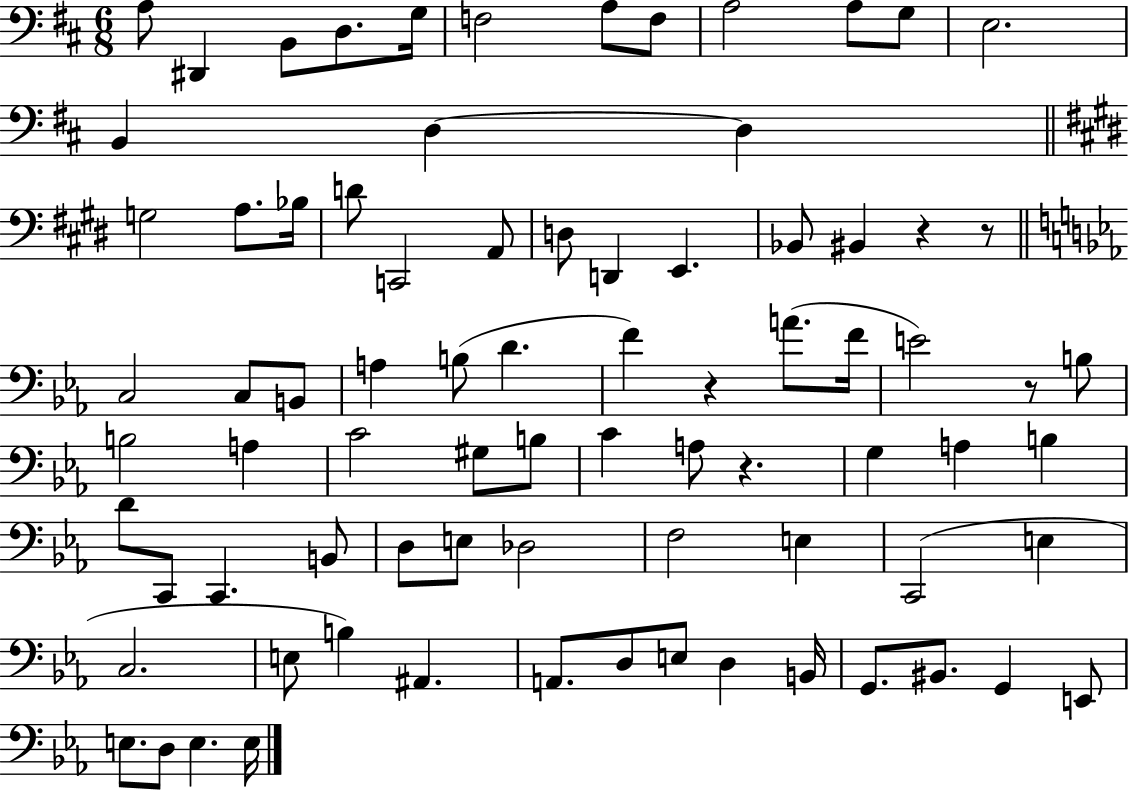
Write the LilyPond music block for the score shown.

{
  \clef bass
  \numericTimeSignature
  \time 6/8
  \key d \major
  a8 dis,4 b,8 d8. g16 | f2 a8 f8 | a2 a8 g8 | e2. | \break b,4 d4~ d4 | \bar "||" \break \key e \major g2 a8. bes16 | d'8 c,2 a,8 | d8 d,4 e,4. | bes,8 bis,4 r4 r8 | \break \bar "||" \break \key ees \major c2 c8 b,8 | a4 b8( d'4. | f'4) r4 a'8.( f'16 | e'2) r8 b8 | \break b2 a4 | c'2 gis8 b8 | c'4 a8 r4. | g4 a4 b4 | \break d'8 c,8 c,4. b,8 | d8 e8 des2 | f2 e4 | c,2( e4 | \break c2. | e8 b4) ais,4. | a,8. d8 e8 d4 b,16 | g,8. bis,8. g,4 e,8 | \break e8. d8 e4. e16 | \bar "|."
}